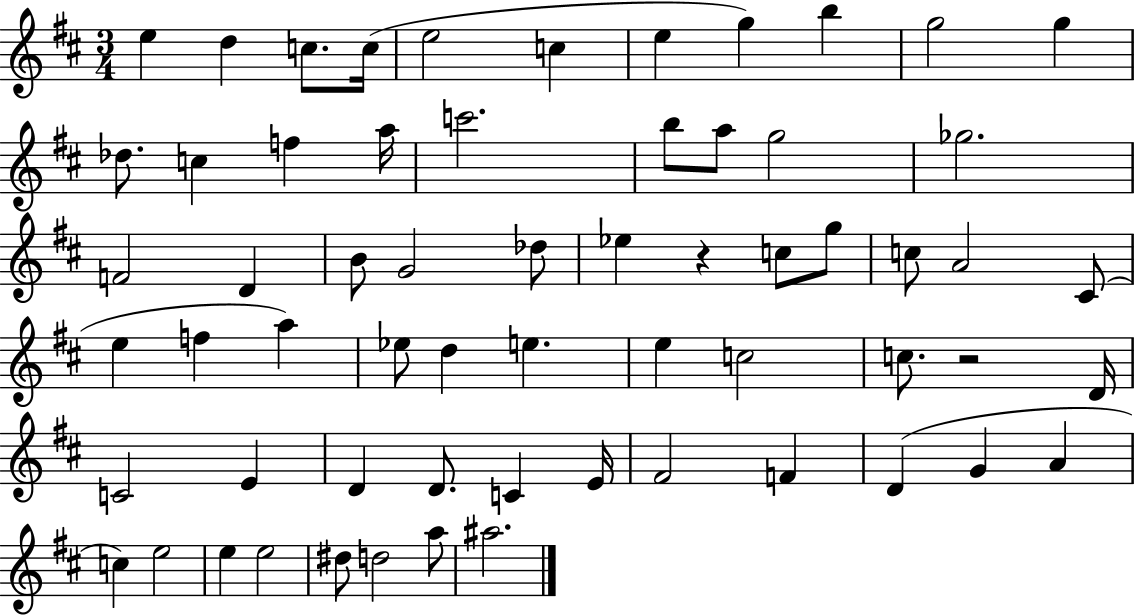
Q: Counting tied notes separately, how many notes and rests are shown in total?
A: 62